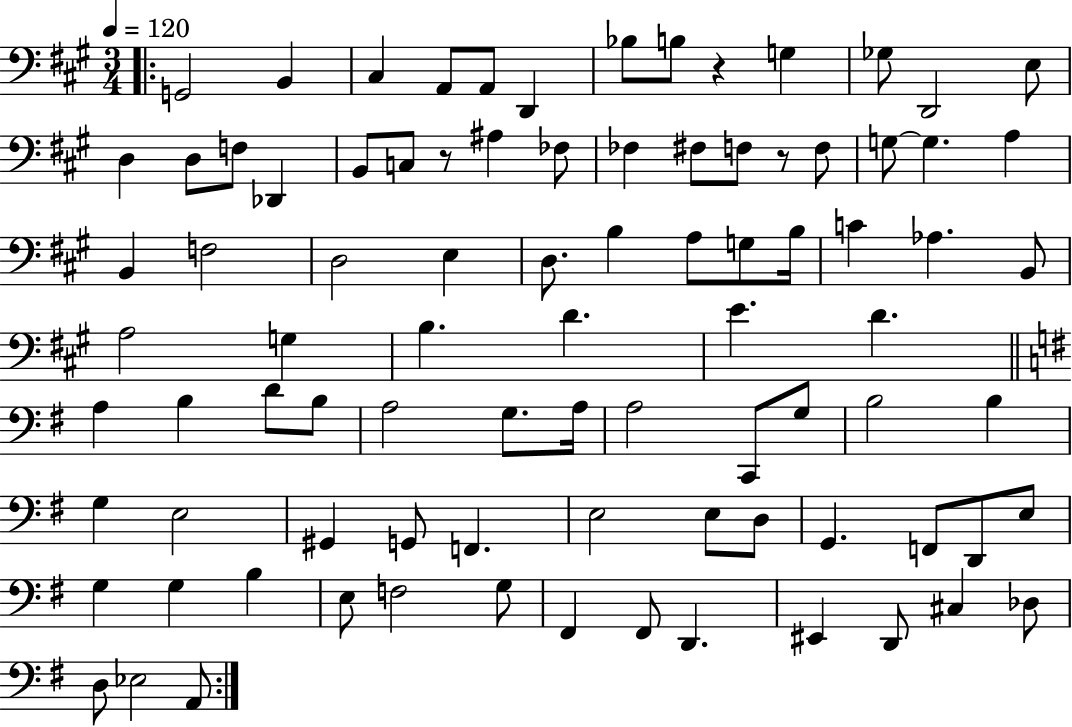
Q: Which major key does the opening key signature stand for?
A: A major